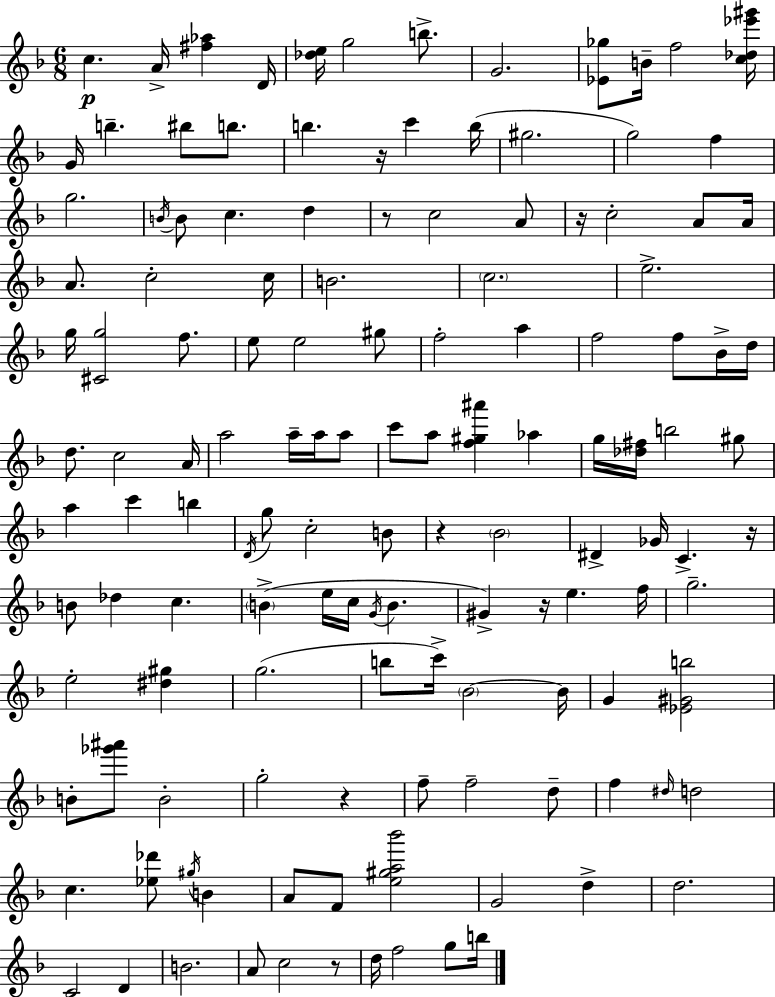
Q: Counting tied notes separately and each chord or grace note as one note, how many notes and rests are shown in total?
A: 134